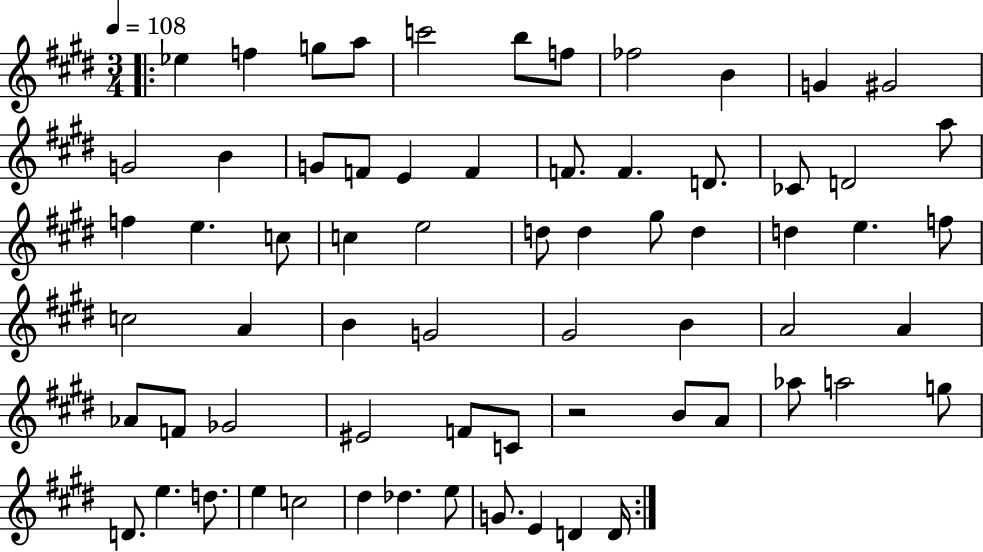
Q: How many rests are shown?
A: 1